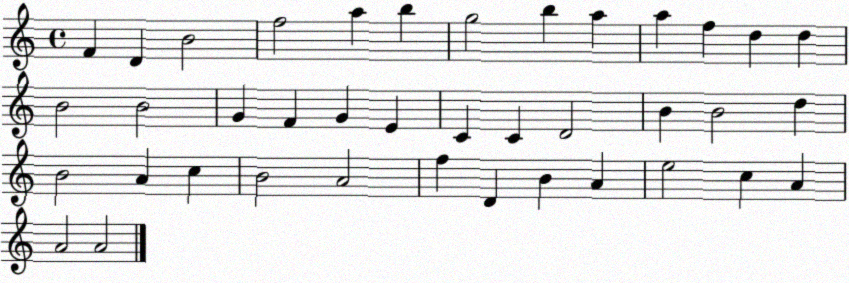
X:1
T:
M:C
L:1/8
K:C
F2 D2 B4 | f4 a2 b2 | g4 b2 a2 | a2 f2 d2 d2 |
B4 B4 | G2 F2 G2 E2 | C2 C2 D4 | B2 B4 d2 |
B4 A2 c2 | B4 A4 | f2 D2 B2 A2 | e4 c2 A2 |
A4 A4 |]